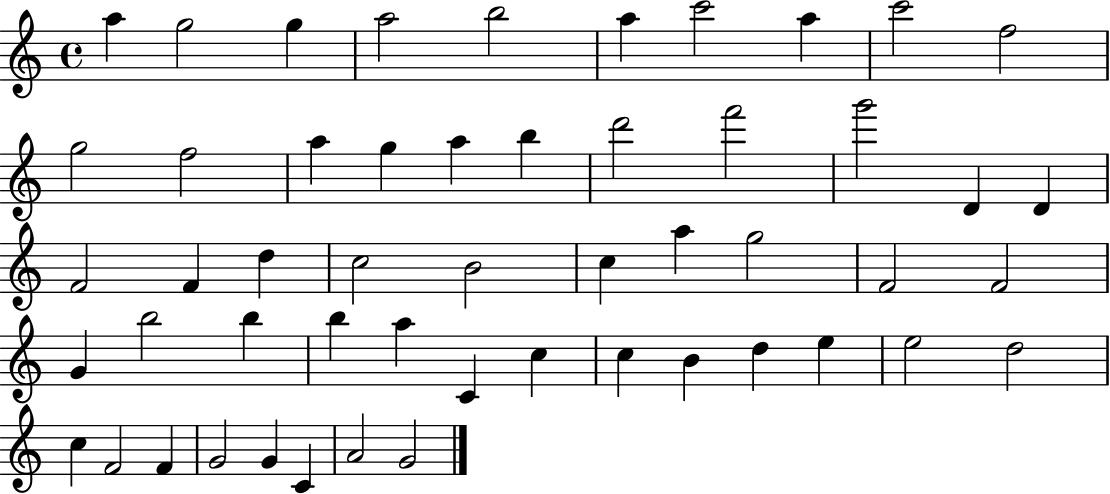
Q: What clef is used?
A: treble